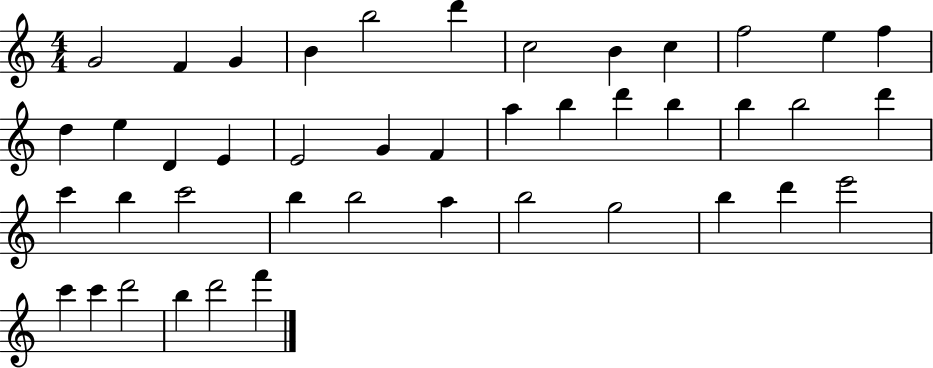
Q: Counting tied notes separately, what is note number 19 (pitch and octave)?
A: F4